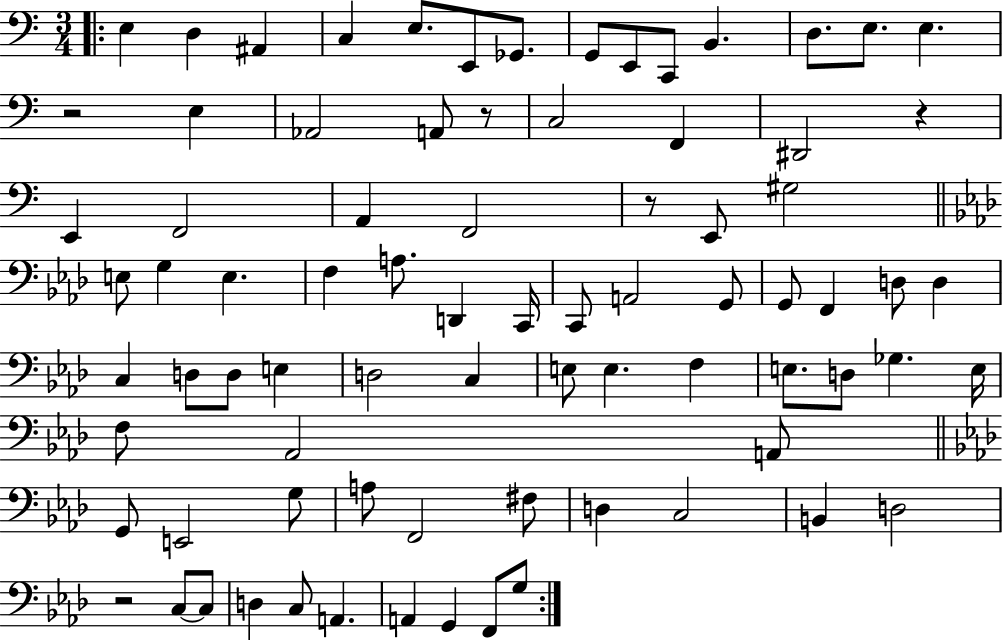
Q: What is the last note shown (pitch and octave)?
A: G3